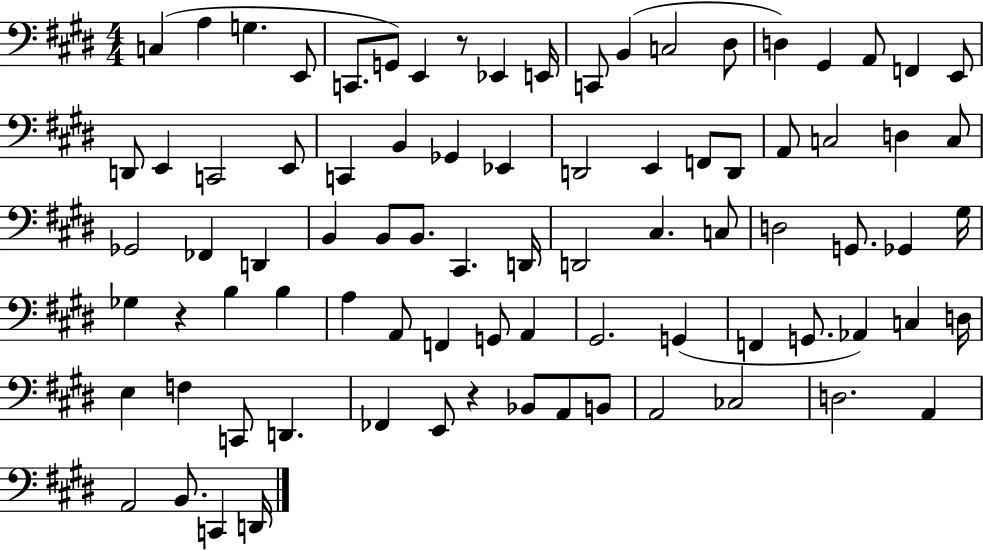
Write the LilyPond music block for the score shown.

{
  \clef bass
  \numericTimeSignature
  \time 4/4
  \key e \major
  c4( a4 g4. e,8 | c,8. g,8) e,4 r8 ees,4 e,16 | c,8 b,4( c2 dis8 | d4) gis,4 a,8 f,4 e,8 | \break d,8 e,4 c,2 e,8 | c,4 b,4 ges,4 ees,4 | d,2 e,4 f,8 d,8 | a,8 c2 d4 c8 | \break ges,2 fes,4 d,4 | b,4 b,8 b,8. cis,4. d,16 | d,2 cis4. c8 | d2 g,8. ges,4 gis16 | \break ges4 r4 b4 b4 | a4 a,8 f,4 g,8 a,4 | gis,2. g,4( | f,4 g,8. aes,4) c4 d16 | \break e4 f4 c,8 d,4. | fes,4 e,8 r4 bes,8 a,8 b,8 | a,2 ces2 | d2. a,4 | \break a,2 b,8. c,4 d,16 | \bar "|."
}